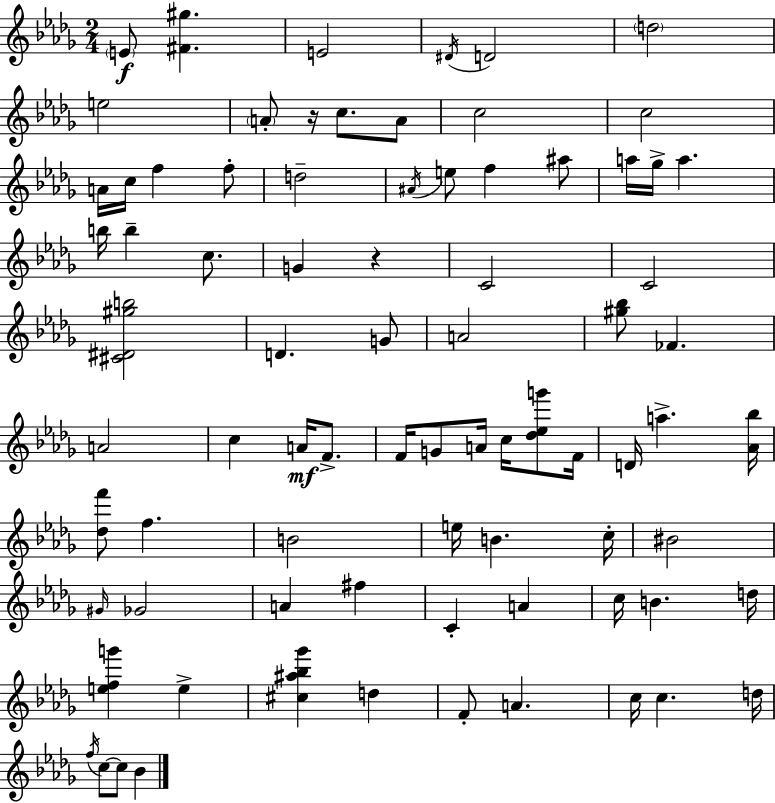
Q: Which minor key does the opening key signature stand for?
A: Bb minor